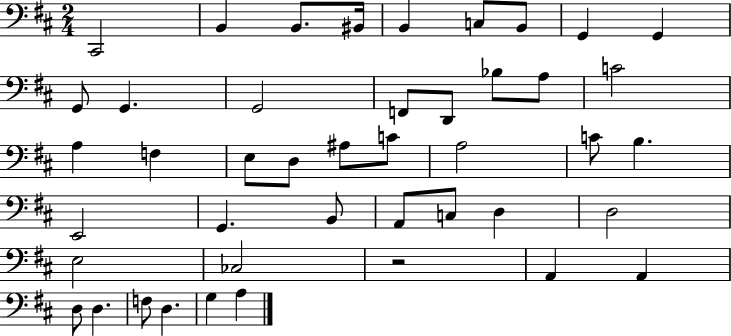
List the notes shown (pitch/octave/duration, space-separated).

C#2/h B2/q B2/e. B#2/s B2/q C3/e B2/e G2/q G2/q G2/e G2/q. G2/h F2/e D2/e Bb3/e A3/e C4/h A3/q F3/q E3/e D3/e A#3/e C4/e A3/h C4/e B3/q. E2/h G2/q. B2/e A2/e C3/e D3/q D3/h E3/h Cb3/h R/h A2/q A2/q D3/e D3/q. F3/e D3/q. G3/q A3/q